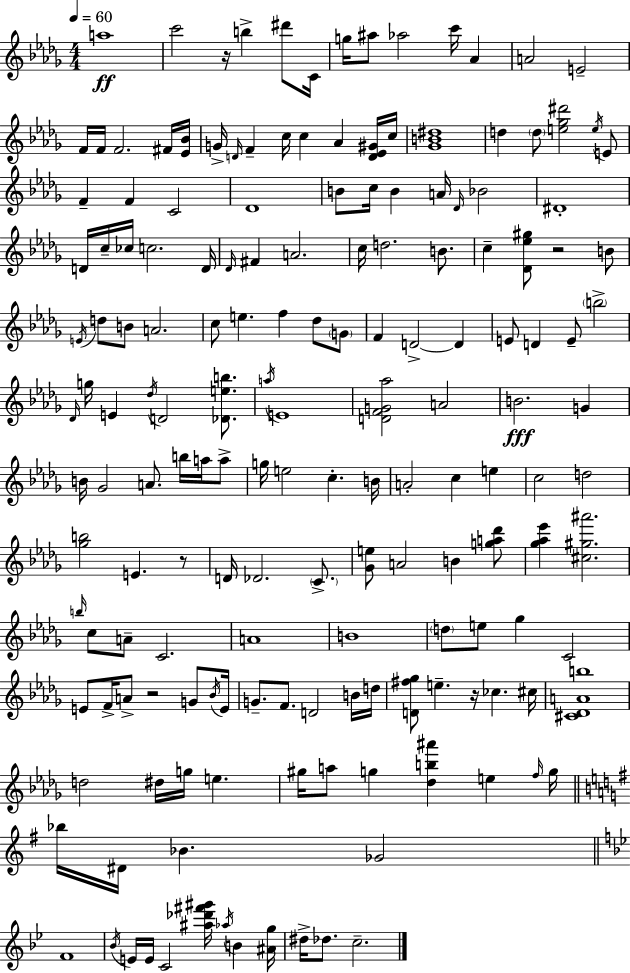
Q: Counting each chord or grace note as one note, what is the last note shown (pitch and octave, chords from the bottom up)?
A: C5